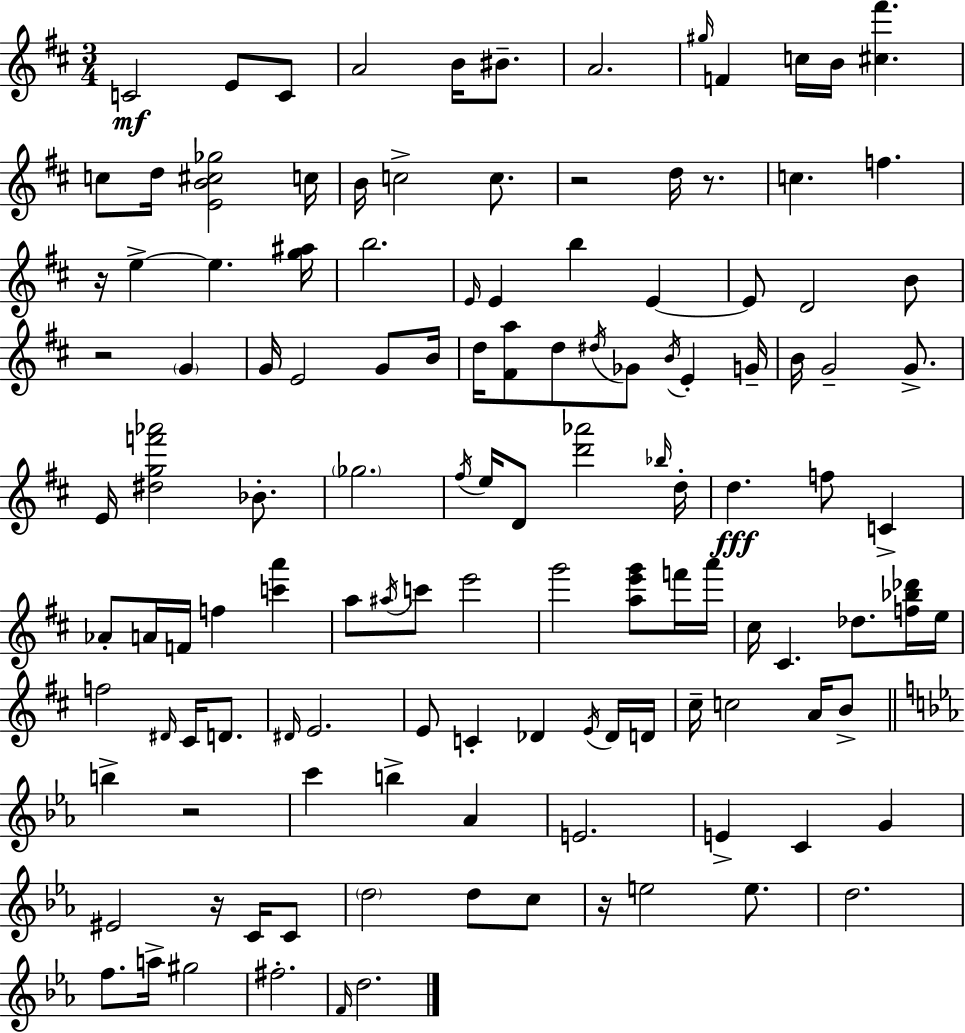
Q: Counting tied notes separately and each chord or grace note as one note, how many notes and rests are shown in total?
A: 126